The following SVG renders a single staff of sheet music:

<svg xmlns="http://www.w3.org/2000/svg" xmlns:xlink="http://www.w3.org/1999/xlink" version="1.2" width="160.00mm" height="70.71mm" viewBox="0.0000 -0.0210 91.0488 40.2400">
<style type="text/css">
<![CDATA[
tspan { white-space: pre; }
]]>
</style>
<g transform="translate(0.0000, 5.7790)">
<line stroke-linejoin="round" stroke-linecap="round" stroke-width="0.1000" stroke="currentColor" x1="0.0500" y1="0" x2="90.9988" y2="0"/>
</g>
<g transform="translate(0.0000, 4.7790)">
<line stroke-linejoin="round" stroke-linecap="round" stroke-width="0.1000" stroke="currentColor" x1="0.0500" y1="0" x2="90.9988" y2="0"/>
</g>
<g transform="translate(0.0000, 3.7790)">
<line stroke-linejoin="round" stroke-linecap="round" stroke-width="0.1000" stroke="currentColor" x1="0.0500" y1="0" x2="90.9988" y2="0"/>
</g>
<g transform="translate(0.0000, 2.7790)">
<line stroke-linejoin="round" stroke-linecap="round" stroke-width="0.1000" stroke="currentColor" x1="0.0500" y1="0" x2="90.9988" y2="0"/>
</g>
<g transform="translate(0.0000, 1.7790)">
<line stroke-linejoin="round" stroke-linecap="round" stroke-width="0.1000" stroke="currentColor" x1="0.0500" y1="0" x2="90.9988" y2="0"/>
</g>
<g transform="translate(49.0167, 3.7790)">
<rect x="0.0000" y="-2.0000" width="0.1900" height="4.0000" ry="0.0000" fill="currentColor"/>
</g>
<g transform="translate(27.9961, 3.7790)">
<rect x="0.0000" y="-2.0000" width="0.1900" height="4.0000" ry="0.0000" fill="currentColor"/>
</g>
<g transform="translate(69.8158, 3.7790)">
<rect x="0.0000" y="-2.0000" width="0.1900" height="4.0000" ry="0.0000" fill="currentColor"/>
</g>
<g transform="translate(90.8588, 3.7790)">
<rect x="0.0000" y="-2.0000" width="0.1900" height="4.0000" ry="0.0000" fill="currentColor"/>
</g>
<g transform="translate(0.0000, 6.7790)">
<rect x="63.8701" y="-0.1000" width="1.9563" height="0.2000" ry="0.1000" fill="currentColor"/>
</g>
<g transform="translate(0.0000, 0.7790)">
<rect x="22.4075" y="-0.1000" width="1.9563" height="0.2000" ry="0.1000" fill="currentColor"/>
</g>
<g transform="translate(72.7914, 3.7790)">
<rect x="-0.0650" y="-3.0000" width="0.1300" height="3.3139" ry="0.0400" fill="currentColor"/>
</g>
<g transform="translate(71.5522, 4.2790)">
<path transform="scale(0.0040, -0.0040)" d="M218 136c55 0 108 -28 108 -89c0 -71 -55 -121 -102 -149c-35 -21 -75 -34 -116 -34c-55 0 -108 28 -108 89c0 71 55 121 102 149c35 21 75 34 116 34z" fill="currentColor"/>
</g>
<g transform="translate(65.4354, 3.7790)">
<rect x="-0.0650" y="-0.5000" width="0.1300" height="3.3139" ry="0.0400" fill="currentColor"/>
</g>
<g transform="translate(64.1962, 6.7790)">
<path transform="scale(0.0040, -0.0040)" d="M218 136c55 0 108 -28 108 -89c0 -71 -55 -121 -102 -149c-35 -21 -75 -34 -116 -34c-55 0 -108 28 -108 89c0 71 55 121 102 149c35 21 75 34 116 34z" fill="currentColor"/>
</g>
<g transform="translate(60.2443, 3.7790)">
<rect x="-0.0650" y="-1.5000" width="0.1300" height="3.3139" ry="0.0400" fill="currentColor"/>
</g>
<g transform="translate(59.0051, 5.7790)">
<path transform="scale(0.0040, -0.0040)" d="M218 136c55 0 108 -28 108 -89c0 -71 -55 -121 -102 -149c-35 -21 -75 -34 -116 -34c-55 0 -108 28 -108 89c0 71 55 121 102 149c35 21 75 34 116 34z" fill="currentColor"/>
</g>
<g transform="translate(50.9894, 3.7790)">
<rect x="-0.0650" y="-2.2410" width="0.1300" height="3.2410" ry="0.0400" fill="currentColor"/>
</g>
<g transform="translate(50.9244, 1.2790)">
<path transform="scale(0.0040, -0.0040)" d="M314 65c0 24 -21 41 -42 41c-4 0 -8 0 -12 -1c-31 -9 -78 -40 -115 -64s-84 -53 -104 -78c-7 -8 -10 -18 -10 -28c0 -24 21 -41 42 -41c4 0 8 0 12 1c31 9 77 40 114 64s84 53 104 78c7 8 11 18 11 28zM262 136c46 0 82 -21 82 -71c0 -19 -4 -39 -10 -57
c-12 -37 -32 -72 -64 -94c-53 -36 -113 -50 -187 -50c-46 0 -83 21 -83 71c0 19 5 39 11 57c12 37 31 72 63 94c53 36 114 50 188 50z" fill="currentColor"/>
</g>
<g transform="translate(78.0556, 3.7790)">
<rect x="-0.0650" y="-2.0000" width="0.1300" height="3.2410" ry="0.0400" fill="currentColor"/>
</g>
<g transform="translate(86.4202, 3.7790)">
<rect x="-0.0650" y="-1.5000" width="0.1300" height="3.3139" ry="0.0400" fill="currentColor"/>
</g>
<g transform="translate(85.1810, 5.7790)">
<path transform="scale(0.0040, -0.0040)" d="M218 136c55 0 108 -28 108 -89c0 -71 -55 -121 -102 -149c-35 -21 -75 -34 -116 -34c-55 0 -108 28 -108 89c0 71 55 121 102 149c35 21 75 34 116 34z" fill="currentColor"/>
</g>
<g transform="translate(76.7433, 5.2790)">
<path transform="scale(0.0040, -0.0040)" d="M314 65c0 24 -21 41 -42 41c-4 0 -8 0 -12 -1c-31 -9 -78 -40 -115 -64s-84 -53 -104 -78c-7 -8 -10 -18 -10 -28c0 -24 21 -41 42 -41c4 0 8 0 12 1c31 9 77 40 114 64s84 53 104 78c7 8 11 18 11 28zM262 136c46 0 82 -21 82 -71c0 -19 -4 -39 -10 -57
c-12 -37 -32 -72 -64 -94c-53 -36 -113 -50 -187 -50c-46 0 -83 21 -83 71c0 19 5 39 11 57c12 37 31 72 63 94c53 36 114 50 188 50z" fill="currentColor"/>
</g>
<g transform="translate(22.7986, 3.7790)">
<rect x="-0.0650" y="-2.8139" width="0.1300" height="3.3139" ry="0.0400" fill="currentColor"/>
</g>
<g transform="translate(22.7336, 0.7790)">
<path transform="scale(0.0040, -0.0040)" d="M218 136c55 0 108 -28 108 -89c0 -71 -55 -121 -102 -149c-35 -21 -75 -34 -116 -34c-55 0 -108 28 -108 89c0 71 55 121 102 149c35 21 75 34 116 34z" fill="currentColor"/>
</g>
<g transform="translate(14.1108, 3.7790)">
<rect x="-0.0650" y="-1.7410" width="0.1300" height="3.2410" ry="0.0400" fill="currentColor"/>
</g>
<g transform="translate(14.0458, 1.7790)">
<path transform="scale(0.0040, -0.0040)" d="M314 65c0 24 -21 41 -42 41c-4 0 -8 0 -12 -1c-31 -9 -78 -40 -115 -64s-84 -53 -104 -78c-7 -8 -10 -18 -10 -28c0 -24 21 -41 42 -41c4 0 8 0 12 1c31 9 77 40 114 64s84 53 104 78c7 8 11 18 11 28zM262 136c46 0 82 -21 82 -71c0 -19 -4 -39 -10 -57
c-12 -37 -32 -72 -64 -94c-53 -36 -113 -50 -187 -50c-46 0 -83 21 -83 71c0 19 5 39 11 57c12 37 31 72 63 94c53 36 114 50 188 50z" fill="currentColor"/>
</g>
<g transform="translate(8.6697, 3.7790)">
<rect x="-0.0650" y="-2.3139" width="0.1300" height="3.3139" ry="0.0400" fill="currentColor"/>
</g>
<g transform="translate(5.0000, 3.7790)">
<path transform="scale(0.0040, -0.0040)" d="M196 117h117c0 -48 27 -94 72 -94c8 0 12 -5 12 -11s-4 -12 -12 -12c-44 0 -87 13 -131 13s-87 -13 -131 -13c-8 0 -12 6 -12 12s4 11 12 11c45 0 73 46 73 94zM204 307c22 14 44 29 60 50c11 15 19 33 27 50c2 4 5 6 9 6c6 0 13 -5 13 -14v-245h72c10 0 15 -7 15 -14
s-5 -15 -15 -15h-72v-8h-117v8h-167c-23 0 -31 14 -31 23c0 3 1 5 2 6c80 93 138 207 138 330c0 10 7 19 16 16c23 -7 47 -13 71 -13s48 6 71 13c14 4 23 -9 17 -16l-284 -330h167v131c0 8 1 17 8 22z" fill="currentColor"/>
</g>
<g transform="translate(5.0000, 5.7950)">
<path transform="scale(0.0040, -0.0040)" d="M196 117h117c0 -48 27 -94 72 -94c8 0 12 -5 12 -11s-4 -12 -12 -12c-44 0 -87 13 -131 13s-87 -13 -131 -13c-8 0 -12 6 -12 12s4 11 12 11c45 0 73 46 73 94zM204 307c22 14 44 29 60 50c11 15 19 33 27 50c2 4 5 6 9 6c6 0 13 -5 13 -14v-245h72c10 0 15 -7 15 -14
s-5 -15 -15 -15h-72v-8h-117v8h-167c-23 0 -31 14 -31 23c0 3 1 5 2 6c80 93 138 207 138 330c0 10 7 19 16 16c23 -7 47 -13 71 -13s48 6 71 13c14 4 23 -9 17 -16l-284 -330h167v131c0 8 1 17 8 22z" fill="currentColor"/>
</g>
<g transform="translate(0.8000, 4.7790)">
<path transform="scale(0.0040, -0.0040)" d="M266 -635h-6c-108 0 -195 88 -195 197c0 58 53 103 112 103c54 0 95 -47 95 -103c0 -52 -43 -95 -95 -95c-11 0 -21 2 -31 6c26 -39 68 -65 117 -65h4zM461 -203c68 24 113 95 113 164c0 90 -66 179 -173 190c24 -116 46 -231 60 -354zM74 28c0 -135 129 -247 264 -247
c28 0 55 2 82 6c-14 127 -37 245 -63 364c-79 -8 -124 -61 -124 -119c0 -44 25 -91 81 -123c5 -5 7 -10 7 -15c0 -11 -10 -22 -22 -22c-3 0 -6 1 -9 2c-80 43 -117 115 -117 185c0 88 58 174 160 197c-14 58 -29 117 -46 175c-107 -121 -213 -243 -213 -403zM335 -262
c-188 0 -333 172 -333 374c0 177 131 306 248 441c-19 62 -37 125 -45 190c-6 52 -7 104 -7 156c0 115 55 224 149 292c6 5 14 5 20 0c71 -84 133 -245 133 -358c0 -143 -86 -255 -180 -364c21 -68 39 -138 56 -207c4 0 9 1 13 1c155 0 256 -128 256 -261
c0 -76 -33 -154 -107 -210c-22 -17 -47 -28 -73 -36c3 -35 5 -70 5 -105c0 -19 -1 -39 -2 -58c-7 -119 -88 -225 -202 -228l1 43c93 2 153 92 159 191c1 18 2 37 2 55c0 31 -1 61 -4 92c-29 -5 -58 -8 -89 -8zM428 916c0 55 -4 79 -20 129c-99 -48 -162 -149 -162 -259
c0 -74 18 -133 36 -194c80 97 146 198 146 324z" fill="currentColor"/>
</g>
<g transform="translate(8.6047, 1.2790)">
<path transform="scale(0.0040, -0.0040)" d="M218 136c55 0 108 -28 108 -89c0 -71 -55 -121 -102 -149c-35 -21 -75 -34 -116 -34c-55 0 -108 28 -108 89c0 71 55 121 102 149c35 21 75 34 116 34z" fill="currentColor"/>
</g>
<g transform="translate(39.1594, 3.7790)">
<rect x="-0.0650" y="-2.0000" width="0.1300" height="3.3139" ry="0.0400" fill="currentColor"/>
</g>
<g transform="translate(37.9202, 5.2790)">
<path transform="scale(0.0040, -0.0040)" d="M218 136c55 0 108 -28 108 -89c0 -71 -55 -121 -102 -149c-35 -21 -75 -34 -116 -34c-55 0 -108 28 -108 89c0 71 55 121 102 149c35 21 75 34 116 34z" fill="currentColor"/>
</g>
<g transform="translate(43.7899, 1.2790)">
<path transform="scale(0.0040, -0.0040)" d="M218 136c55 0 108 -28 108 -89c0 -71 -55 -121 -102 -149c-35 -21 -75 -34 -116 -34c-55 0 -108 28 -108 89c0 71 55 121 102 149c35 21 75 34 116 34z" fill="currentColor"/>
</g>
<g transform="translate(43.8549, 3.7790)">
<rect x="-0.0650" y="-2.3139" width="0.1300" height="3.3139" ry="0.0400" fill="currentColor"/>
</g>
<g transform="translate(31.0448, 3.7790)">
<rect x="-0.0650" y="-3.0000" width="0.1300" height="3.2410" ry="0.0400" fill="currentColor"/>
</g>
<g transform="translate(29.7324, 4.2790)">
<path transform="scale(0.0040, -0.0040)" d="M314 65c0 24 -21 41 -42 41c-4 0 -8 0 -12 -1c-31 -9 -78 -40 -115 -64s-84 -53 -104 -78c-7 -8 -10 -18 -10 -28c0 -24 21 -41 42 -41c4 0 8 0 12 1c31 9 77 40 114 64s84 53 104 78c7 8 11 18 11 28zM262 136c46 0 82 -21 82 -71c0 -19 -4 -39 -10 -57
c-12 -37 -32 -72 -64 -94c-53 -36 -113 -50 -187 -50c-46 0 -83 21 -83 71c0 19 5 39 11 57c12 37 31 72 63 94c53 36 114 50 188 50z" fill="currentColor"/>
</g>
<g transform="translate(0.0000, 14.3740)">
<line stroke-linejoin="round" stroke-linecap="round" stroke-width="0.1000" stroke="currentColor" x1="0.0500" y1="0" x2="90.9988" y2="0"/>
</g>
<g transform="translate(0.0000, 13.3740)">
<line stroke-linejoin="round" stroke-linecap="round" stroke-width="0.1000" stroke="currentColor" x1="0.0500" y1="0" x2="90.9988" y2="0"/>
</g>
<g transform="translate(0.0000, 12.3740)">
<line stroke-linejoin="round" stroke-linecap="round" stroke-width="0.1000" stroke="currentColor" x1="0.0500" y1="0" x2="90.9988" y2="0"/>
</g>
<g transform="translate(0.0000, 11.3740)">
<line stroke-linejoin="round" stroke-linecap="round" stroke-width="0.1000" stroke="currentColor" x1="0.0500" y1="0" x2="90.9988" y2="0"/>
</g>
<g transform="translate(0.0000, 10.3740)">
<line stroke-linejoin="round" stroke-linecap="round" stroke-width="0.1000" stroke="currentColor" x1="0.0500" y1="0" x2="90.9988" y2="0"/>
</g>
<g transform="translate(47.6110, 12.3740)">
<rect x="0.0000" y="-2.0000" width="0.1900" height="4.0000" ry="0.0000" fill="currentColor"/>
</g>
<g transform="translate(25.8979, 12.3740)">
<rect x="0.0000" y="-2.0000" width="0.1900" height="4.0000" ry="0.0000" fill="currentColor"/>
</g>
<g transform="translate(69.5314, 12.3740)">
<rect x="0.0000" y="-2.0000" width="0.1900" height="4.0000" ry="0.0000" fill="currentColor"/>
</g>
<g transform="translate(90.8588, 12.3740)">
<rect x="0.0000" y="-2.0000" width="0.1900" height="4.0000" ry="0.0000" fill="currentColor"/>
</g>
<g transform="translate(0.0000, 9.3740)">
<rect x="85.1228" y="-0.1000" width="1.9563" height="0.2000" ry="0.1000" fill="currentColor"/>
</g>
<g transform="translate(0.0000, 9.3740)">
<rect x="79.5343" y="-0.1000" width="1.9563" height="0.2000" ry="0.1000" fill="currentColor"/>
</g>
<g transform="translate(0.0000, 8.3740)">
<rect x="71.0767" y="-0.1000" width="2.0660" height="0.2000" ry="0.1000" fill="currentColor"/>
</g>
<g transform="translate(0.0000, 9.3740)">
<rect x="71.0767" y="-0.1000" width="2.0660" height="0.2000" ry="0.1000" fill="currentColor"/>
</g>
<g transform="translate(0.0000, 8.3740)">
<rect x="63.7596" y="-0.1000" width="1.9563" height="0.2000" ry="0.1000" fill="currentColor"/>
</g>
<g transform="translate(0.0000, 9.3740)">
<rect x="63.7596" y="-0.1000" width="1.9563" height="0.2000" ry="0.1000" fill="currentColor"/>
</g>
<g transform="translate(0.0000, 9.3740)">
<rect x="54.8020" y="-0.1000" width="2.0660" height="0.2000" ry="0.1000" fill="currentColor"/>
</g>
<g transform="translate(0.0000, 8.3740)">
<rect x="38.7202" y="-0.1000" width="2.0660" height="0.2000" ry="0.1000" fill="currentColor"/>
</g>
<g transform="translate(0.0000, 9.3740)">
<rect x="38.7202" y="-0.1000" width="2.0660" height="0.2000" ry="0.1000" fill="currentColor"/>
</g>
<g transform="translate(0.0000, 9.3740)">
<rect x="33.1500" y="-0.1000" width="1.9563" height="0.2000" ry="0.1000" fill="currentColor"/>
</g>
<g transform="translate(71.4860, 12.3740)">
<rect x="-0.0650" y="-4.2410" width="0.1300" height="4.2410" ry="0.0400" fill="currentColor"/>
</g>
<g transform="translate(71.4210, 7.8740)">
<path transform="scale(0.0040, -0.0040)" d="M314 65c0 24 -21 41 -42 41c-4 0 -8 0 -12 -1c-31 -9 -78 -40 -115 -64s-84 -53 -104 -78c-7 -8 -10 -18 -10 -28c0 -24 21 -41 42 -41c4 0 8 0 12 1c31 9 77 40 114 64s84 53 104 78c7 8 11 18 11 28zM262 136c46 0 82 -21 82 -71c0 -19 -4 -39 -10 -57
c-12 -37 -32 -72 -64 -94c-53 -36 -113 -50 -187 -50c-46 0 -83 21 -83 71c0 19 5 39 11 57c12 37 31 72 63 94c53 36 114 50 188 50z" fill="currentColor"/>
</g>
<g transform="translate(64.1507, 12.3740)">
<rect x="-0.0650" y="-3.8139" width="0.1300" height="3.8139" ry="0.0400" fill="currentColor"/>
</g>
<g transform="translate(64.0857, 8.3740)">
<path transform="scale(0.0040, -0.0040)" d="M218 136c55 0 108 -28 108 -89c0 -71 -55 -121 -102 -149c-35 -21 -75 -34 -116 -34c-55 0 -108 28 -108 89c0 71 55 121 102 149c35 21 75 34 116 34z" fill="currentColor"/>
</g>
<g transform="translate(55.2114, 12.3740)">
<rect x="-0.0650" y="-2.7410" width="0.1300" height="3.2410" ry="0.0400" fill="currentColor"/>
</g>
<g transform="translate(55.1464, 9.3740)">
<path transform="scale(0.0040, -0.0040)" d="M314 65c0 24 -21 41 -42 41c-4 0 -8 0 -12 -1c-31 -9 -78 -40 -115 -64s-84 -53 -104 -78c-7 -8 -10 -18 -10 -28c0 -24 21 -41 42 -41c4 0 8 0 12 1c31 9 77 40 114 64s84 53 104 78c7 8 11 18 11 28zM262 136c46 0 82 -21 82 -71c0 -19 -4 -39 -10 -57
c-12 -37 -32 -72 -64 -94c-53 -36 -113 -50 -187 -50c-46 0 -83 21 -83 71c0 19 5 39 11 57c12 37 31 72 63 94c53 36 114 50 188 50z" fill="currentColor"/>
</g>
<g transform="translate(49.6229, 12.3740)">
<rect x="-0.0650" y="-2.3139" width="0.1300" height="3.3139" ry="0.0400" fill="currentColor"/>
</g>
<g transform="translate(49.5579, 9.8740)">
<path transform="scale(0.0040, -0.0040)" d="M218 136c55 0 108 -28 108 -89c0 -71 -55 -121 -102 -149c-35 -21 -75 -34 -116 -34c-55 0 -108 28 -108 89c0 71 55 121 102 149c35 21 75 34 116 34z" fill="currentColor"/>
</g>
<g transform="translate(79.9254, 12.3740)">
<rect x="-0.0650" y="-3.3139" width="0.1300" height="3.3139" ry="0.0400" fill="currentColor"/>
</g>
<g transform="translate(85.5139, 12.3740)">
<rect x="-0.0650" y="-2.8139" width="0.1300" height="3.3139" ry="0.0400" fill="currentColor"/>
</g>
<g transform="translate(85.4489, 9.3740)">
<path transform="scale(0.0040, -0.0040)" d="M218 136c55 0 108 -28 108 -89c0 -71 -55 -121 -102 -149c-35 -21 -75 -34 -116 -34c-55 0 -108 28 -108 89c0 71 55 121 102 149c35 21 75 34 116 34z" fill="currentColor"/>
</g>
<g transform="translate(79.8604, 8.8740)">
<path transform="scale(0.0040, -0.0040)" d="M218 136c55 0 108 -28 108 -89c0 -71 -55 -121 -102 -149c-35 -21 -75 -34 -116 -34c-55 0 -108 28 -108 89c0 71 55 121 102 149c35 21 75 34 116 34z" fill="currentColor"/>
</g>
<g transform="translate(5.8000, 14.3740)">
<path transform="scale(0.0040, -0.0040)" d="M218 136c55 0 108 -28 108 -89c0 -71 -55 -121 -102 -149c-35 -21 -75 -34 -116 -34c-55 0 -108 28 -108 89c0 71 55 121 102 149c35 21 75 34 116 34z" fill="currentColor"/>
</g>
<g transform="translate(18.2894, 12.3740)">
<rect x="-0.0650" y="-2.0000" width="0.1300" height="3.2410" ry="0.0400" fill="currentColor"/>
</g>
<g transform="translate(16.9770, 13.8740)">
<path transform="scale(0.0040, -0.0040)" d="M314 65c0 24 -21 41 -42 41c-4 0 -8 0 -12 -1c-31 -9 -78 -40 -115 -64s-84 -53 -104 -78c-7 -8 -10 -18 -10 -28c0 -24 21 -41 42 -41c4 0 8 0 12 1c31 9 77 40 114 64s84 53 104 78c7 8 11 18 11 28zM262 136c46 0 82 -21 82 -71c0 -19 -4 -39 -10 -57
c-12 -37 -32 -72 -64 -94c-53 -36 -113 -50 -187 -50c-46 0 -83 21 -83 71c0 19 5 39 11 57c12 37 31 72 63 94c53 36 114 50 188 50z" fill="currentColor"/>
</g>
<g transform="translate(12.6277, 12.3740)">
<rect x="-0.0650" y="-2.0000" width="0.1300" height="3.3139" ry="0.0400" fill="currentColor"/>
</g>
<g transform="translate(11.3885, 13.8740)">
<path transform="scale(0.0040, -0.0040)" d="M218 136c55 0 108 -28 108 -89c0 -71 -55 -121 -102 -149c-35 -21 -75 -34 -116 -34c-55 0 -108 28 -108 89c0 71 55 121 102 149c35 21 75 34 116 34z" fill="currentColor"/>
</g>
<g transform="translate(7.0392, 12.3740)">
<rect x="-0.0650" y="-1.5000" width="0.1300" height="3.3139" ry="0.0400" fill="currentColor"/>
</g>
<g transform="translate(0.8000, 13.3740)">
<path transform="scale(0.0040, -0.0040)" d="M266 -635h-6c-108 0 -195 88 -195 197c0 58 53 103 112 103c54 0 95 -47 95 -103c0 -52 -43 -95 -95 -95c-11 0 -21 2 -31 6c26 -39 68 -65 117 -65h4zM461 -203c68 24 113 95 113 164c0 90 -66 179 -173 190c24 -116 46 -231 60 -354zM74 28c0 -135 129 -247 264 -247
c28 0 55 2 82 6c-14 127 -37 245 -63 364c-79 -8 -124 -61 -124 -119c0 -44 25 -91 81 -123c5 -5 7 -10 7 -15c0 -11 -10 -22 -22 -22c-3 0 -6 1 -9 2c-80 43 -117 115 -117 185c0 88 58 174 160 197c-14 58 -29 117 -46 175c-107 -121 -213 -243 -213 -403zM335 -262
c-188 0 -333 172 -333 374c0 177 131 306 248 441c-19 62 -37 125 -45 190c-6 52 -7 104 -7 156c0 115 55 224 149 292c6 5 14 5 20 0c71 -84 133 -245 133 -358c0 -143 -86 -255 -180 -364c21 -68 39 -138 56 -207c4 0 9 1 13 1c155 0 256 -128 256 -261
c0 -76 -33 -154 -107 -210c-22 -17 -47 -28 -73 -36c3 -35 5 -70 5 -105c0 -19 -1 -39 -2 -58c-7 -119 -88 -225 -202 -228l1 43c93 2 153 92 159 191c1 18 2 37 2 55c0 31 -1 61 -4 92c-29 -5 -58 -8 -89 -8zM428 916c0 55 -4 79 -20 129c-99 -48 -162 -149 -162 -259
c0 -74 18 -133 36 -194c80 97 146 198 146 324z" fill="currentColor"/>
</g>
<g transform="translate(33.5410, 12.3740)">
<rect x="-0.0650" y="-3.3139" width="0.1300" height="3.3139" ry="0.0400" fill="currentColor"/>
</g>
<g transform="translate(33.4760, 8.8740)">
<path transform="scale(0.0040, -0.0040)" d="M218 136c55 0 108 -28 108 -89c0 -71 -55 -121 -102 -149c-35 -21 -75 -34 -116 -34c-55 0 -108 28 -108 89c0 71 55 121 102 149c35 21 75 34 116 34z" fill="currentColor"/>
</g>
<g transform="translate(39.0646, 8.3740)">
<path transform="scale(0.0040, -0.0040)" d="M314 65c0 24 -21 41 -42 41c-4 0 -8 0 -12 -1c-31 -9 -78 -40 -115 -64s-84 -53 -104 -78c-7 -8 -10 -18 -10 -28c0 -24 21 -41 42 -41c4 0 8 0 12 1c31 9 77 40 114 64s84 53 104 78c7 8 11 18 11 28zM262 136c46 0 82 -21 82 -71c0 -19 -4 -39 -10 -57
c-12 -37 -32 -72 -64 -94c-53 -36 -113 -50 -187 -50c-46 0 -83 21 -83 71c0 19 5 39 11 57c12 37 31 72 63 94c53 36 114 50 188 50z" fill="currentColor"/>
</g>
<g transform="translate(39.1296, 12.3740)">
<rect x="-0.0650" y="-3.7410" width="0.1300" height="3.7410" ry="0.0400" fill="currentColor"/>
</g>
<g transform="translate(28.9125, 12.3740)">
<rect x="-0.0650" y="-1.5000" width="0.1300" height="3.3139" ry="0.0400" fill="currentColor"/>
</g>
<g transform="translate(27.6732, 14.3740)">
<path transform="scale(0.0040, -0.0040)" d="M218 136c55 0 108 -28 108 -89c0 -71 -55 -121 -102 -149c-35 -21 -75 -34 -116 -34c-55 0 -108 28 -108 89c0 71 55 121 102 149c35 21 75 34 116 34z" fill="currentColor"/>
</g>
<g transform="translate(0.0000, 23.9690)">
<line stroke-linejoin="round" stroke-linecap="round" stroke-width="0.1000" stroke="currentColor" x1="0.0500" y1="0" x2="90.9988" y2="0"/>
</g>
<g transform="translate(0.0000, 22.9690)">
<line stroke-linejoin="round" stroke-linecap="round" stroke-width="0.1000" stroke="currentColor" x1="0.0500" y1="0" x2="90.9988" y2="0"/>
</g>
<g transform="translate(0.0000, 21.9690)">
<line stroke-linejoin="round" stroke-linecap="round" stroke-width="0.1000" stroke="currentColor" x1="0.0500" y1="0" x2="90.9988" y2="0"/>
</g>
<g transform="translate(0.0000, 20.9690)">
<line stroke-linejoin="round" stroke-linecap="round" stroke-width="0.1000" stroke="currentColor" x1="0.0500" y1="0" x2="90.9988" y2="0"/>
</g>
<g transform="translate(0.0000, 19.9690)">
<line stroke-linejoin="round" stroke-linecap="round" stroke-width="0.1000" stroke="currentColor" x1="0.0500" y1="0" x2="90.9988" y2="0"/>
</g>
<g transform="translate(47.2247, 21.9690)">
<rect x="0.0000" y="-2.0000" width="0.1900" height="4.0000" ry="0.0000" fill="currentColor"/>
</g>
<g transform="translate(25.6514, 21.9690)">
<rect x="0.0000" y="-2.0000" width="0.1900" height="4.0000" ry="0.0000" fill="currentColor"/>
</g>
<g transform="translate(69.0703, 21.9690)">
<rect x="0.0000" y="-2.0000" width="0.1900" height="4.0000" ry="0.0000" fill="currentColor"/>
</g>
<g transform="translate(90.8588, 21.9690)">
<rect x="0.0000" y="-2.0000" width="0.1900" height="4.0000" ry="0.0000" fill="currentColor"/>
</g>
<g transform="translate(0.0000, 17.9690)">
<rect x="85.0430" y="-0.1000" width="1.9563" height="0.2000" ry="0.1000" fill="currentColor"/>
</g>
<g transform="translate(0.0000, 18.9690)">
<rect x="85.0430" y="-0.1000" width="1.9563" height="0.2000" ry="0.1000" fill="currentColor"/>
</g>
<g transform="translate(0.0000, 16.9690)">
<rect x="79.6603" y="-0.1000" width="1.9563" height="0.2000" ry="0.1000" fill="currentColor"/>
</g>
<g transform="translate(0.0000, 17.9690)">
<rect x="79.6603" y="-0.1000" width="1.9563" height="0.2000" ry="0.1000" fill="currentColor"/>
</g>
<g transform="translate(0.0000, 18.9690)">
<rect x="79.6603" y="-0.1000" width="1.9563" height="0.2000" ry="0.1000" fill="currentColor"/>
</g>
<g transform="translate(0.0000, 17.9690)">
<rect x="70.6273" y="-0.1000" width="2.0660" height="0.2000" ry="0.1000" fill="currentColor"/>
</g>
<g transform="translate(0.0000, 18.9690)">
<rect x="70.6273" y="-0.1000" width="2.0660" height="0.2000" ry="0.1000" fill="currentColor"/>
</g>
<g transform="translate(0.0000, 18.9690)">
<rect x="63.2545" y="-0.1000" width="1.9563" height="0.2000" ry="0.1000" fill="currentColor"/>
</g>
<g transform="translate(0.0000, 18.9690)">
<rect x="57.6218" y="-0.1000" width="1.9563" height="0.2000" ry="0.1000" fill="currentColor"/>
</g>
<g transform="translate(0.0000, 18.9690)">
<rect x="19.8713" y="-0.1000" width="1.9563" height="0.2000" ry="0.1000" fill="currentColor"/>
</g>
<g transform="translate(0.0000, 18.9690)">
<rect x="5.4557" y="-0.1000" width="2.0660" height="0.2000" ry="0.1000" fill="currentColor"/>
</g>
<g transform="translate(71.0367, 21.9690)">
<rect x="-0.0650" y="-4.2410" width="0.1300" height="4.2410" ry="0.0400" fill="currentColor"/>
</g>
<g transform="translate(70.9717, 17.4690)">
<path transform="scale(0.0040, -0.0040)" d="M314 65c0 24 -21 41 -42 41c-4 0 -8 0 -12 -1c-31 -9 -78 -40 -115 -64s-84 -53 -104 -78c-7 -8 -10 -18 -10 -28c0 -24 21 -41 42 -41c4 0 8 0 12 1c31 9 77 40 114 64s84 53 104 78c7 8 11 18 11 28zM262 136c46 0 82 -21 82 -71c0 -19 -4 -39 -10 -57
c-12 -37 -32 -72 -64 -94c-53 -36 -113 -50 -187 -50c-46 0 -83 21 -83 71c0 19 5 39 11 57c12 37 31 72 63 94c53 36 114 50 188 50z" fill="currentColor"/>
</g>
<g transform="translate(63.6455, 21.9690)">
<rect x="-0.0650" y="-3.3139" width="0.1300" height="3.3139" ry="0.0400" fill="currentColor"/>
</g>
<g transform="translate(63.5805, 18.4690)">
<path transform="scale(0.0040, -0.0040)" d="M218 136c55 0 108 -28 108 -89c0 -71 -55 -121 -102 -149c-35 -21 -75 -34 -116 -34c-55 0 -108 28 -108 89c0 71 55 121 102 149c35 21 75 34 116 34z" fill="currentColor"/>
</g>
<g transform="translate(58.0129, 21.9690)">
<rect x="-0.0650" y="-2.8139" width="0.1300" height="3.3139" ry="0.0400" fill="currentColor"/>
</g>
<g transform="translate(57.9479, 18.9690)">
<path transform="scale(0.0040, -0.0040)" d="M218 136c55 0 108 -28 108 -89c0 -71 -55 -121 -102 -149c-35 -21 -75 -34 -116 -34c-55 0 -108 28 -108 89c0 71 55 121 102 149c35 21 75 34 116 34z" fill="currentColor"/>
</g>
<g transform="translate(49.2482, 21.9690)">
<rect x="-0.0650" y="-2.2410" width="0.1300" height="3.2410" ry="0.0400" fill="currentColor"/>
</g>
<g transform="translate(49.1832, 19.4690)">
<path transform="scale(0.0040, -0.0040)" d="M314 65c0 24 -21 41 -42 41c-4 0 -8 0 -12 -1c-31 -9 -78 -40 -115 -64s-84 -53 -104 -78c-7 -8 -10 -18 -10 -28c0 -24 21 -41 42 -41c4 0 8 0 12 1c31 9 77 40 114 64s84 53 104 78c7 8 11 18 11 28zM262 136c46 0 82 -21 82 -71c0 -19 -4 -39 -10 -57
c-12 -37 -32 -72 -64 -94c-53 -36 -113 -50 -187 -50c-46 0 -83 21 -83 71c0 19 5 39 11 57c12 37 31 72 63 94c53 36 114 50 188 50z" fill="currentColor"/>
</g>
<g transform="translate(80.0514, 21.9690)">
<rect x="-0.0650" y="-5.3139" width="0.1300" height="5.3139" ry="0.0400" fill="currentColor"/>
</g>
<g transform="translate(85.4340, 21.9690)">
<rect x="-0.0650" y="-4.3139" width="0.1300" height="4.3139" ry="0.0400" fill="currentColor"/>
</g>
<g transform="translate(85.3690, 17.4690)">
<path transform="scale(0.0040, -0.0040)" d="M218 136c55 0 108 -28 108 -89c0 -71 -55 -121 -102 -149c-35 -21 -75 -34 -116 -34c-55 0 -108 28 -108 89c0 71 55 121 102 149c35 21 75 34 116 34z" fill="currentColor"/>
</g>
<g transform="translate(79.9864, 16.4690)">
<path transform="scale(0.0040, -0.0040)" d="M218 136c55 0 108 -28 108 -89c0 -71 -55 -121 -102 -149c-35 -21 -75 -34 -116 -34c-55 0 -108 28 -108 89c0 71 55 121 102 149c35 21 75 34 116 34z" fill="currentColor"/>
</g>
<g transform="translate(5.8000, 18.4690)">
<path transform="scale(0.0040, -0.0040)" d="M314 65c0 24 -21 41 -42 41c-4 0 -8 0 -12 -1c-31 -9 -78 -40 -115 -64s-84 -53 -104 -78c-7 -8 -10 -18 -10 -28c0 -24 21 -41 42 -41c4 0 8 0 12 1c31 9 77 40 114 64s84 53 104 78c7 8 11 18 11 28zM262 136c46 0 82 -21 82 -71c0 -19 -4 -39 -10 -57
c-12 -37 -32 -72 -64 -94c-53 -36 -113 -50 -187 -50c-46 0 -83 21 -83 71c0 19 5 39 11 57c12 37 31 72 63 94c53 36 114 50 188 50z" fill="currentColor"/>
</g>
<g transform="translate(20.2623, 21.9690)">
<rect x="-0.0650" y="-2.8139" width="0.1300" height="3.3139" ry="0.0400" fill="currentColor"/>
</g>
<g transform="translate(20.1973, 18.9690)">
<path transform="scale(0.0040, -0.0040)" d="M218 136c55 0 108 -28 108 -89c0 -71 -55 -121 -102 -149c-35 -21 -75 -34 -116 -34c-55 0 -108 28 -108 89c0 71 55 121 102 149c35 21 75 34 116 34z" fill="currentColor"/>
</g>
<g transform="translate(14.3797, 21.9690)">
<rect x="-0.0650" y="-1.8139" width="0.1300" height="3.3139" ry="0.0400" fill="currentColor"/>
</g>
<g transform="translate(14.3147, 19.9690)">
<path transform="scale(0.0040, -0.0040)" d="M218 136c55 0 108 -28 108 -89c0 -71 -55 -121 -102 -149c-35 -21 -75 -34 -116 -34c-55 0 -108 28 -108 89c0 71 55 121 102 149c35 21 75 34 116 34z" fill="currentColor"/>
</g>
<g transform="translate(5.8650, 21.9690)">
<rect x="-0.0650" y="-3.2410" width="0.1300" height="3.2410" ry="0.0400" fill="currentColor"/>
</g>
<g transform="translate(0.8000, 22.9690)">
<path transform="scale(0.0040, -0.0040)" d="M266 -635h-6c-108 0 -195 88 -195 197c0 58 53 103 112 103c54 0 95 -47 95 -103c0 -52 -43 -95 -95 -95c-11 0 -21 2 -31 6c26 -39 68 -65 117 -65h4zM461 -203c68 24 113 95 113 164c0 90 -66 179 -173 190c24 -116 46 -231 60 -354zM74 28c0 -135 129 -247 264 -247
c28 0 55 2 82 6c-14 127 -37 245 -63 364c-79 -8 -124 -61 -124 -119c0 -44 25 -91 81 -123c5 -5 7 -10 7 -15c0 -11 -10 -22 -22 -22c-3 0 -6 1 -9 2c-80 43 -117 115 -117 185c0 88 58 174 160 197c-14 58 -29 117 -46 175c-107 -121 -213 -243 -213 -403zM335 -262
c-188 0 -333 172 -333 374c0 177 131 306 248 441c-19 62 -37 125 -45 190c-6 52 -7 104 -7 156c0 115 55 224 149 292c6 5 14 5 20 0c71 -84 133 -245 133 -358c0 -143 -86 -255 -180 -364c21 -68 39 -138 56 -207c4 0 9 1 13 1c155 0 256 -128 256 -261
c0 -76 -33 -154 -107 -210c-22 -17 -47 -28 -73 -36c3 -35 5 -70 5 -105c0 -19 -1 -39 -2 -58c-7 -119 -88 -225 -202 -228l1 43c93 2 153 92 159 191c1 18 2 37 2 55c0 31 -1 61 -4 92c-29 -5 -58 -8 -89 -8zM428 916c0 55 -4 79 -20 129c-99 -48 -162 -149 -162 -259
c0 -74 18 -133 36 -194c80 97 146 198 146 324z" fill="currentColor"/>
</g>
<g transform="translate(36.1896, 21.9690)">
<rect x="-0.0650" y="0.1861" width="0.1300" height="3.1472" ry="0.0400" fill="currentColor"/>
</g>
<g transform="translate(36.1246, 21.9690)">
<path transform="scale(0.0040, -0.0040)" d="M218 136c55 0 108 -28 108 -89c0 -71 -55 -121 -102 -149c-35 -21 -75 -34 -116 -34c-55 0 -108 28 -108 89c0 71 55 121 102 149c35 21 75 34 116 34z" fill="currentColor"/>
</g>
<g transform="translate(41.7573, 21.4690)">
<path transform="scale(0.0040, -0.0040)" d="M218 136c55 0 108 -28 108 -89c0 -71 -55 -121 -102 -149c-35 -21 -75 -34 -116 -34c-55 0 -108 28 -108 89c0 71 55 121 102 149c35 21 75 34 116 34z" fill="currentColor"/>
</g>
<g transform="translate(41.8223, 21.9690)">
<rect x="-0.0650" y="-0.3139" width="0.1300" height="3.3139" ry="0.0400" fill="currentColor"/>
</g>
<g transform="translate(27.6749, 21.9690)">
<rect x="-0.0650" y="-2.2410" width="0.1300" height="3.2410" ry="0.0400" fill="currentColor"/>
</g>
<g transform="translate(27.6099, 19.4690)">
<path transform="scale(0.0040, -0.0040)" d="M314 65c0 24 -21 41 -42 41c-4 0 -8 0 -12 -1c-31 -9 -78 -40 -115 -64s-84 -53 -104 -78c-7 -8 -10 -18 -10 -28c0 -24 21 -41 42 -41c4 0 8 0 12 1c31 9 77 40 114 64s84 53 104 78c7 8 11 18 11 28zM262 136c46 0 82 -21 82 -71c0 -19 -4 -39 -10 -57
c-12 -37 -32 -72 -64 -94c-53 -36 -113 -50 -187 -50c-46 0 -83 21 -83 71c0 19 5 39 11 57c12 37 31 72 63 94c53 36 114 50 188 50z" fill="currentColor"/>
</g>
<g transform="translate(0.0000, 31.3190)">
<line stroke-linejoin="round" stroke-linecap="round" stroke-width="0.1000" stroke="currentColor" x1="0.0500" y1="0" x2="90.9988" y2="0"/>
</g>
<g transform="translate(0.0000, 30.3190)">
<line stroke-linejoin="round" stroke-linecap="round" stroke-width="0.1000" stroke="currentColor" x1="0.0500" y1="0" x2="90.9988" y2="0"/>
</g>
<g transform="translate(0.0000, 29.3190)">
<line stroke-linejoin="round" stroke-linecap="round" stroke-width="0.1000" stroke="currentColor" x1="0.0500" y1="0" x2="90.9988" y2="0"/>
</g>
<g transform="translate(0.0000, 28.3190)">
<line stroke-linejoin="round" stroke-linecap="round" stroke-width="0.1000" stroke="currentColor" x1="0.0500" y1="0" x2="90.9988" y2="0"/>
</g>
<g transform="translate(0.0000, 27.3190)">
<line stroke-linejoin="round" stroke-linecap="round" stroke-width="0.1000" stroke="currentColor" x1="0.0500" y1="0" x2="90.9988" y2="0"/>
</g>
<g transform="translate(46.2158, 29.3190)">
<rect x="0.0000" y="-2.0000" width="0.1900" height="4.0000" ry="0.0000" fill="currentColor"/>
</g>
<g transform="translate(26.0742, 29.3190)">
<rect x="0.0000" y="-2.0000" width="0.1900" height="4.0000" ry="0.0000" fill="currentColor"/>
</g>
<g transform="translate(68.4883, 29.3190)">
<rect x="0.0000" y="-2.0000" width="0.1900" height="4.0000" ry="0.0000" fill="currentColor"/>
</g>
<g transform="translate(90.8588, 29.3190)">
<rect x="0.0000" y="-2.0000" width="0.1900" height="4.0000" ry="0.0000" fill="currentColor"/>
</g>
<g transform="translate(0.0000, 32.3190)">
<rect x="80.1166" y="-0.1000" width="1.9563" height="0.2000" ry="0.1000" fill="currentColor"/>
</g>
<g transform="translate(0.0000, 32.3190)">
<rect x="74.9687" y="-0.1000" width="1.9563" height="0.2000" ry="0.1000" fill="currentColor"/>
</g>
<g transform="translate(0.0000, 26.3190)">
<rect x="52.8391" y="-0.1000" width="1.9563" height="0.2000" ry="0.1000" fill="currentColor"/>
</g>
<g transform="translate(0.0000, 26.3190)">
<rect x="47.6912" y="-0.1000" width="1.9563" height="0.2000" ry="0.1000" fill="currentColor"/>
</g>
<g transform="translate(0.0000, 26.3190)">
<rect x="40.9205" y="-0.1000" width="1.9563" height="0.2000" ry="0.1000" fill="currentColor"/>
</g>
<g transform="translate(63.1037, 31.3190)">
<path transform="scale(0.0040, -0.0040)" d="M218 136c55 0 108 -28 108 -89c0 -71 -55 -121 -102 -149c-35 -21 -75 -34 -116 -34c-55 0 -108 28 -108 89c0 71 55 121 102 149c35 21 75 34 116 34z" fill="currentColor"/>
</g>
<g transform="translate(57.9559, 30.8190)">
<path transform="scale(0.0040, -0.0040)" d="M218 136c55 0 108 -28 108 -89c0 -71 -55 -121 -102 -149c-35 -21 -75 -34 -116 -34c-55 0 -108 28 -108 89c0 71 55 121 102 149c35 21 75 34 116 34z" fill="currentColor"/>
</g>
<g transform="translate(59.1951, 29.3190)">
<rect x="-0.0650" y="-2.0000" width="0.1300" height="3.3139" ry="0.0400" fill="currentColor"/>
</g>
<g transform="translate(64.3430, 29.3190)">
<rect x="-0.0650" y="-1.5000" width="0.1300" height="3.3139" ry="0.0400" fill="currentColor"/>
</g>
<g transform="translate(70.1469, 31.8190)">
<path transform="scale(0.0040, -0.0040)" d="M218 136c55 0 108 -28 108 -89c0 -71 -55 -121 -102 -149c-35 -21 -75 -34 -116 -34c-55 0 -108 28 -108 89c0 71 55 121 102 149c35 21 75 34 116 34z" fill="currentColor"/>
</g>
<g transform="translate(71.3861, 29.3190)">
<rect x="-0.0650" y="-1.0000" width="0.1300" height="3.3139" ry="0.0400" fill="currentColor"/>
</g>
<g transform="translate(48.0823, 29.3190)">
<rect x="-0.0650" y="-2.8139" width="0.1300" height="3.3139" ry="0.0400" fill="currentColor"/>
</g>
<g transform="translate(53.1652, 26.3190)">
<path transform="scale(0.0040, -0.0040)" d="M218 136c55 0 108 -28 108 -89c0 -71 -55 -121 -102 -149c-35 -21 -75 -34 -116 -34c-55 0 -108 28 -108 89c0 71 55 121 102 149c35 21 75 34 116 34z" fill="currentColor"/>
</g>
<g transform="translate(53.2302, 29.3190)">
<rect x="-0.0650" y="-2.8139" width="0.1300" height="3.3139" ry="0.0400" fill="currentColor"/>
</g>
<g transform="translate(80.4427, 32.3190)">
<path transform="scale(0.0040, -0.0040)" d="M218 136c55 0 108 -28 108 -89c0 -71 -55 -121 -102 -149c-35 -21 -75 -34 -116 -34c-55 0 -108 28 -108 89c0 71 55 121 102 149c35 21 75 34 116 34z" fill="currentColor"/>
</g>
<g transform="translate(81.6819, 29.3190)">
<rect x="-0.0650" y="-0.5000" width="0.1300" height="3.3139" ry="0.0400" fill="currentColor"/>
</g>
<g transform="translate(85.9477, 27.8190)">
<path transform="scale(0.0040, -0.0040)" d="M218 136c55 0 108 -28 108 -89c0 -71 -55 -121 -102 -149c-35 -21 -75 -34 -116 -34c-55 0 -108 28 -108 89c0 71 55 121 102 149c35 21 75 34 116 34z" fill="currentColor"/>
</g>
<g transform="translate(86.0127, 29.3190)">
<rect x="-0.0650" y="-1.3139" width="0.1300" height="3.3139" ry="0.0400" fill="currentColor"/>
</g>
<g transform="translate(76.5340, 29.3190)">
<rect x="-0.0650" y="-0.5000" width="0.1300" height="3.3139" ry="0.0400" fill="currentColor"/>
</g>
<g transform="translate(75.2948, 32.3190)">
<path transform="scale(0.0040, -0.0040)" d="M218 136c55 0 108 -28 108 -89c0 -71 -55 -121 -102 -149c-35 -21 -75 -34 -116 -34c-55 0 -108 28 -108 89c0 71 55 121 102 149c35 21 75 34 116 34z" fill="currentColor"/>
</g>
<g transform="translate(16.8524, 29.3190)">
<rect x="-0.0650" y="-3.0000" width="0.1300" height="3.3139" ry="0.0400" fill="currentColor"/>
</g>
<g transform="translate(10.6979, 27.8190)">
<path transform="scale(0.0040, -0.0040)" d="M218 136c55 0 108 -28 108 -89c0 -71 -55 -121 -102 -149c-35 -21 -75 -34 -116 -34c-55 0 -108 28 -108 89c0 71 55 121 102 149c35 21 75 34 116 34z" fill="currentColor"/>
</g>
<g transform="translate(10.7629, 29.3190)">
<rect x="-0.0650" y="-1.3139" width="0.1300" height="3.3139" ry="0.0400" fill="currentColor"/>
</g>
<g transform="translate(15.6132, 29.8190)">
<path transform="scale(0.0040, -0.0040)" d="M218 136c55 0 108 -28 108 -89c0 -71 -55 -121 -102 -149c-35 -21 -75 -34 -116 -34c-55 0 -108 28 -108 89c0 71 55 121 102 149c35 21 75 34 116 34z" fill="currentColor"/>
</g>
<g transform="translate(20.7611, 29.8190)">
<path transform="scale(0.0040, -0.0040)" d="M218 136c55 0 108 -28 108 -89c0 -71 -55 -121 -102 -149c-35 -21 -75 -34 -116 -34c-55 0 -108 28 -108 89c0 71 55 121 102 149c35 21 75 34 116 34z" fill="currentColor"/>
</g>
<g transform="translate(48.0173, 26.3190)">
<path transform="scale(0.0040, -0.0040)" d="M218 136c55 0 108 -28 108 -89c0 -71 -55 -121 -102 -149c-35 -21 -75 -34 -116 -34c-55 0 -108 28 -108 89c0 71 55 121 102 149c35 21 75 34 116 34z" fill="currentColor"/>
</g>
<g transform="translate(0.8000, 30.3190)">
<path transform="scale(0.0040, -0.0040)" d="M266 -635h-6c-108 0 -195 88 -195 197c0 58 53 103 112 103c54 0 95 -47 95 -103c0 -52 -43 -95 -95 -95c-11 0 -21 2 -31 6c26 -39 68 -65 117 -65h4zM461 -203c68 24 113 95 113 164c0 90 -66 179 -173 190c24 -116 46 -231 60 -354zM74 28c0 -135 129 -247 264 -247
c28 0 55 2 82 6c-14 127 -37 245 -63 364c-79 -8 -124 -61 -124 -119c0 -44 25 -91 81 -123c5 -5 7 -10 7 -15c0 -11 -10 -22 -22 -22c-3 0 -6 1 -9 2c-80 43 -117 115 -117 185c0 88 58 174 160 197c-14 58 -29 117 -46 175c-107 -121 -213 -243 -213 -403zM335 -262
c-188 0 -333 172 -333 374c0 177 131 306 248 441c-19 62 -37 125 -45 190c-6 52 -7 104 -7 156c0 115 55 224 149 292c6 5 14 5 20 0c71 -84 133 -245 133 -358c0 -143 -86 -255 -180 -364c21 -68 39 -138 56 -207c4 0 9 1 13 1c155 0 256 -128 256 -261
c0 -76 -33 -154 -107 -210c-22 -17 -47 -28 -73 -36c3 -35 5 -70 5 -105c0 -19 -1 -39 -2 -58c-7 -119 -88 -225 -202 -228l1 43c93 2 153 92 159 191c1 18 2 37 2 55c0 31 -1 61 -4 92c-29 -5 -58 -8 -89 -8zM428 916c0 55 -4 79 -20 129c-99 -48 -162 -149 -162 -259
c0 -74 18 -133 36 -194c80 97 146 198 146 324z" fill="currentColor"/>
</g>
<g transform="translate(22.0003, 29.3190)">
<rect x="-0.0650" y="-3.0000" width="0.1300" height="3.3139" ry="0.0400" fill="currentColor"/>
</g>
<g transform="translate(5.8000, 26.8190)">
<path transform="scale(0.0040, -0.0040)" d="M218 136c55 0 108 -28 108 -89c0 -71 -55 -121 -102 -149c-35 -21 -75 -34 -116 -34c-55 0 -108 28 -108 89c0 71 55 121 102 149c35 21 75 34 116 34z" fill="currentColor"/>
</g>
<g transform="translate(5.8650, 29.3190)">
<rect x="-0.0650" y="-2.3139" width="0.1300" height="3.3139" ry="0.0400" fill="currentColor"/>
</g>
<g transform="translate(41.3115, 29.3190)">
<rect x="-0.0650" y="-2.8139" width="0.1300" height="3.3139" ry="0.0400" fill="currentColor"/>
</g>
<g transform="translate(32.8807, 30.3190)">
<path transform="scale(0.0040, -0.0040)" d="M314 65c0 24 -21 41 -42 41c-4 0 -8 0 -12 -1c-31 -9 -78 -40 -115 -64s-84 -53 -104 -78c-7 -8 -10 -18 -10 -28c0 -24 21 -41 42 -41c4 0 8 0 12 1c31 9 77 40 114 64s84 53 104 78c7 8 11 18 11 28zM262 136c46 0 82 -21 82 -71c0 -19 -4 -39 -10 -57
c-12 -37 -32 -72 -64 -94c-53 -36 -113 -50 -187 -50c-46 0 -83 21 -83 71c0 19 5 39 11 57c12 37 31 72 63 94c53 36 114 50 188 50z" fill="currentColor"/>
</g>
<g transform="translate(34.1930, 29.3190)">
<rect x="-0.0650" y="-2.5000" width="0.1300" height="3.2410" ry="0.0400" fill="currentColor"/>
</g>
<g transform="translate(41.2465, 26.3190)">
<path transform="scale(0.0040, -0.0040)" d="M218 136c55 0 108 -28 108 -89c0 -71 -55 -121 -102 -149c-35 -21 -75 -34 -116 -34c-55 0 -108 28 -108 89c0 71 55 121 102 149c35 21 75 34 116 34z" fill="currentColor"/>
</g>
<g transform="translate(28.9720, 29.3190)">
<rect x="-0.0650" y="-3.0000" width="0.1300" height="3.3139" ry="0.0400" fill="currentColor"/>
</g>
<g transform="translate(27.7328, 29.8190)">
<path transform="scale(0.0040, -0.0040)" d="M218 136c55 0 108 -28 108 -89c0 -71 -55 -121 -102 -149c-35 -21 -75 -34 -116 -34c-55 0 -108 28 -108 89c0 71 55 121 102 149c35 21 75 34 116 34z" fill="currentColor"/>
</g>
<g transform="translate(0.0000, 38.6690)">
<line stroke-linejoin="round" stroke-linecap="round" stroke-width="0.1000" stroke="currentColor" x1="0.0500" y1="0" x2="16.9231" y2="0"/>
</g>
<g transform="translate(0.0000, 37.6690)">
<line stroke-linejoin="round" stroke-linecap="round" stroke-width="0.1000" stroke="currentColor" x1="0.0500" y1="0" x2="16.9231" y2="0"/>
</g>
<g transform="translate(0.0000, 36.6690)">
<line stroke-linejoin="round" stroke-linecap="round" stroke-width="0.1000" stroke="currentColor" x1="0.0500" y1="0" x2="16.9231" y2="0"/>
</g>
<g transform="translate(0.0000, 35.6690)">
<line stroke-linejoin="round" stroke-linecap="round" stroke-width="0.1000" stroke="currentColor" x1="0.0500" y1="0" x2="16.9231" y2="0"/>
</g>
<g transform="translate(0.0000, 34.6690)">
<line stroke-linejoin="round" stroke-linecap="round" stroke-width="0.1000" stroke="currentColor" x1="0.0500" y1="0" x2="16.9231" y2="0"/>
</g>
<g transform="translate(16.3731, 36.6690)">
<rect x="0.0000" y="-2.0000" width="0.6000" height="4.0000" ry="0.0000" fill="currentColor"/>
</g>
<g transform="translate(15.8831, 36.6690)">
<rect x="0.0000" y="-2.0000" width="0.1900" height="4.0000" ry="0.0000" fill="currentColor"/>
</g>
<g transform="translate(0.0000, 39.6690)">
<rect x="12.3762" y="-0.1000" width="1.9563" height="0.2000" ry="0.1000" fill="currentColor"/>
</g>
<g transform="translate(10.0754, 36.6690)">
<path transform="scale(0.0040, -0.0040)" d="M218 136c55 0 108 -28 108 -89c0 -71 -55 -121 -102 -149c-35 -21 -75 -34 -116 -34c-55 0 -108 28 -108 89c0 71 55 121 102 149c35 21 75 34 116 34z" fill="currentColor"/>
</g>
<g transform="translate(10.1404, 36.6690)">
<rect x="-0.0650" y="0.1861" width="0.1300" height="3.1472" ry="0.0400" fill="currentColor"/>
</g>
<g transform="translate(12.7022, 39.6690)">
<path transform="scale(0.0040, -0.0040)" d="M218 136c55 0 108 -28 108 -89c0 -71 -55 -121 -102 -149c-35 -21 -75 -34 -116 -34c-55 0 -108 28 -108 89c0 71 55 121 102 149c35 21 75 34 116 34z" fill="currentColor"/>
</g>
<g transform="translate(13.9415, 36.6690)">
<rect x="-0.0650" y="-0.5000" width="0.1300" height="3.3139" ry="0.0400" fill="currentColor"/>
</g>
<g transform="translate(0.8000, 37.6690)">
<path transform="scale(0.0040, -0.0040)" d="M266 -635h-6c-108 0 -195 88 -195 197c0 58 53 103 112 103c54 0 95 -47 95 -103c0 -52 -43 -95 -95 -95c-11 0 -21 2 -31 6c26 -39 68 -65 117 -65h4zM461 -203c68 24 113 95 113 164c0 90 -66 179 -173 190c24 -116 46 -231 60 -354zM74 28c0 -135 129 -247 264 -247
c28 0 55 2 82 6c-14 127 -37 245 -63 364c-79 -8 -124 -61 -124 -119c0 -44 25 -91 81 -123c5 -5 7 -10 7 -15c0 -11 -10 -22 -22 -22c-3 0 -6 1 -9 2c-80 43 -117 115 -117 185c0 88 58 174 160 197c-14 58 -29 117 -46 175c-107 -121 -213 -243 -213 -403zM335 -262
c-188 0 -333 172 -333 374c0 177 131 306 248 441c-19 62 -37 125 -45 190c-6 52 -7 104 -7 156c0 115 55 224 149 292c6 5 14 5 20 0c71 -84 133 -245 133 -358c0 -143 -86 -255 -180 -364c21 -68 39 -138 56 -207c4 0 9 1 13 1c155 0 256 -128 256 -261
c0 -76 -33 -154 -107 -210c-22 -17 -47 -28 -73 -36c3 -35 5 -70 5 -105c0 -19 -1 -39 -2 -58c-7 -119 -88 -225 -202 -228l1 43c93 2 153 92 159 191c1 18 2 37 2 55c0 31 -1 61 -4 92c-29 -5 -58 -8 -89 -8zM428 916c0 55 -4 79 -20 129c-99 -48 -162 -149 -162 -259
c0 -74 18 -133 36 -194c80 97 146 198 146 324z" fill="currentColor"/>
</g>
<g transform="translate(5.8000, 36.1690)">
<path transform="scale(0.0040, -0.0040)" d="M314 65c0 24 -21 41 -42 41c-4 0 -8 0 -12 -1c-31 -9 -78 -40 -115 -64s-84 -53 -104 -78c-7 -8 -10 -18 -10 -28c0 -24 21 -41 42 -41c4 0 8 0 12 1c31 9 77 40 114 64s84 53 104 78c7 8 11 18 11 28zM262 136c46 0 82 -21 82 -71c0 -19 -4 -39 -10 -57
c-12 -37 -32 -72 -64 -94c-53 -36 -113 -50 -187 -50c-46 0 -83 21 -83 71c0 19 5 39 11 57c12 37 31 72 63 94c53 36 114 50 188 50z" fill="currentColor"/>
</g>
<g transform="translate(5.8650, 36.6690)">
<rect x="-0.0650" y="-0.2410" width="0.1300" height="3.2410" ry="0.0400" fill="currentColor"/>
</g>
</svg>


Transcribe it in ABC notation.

X:1
T:
M:4/4
L:1/8
K:C
g2 f4 a2 | A4 F2 g2 | g4 E2 C2 | A2 F4 E2 |
E2 F2 F4 | E2 b2 c'4 | g2 a4 c'2 | d'4 b2 a2 |
b4 f2 a2 | g4 B2 c2 | g4 a2 b2 | d'4 f'2 d'2 |
g2 e2 A2 A2 | A2 G4 a2 | a2 a2 F2 E2 | D2 C2 C2 e2 |
c4 B2 C2 |]